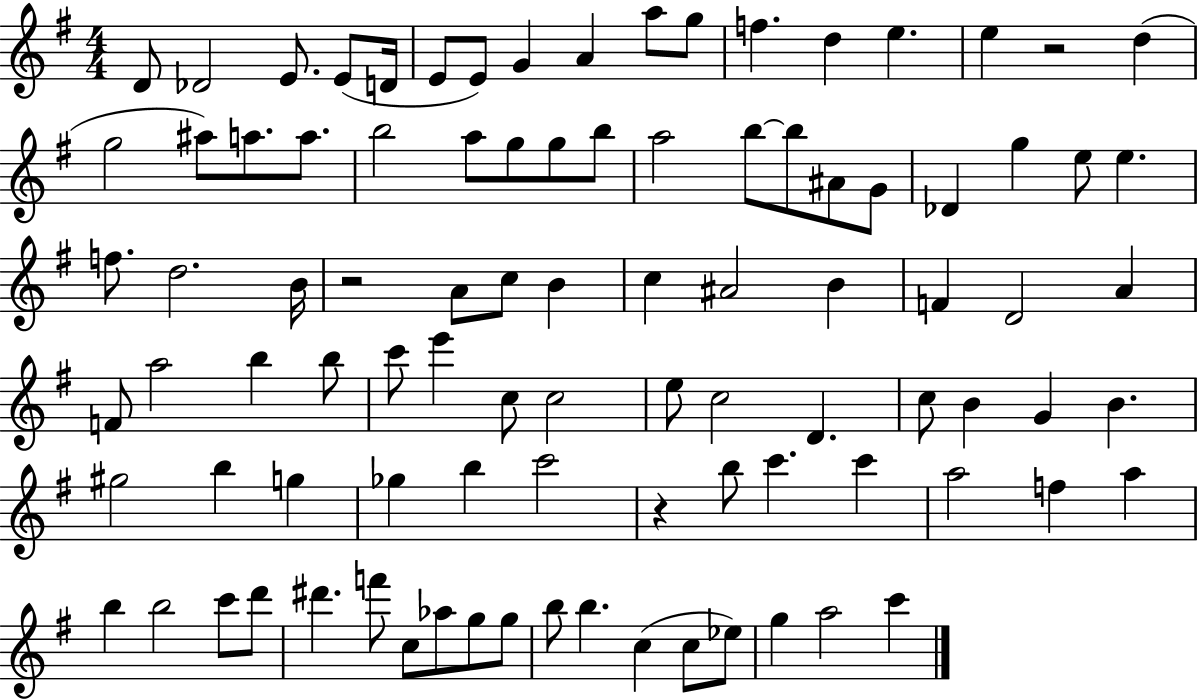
{
  \clef treble
  \numericTimeSignature
  \time 4/4
  \key g \major
  d'8 des'2 e'8. e'8( d'16 | e'8 e'8) g'4 a'4 a''8 g''8 | f''4. d''4 e''4. | e''4 r2 d''4( | \break g''2 ais''8) a''8. a''8. | b''2 a''8 g''8 g''8 b''8 | a''2 b''8~ b''8 ais'8 g'8 | des'4 g''4 e''8 e''4. | \break f''8. d''2. b'16 | r2 a'8 c''8 b'4 | c''4 ais'2 b'4 | f'4 d'2 a'4 | \break f'8 a''2 b''4 b''8 | c'''8 e'''4 c''8 c''2 | e''8 c''2 d'4. | c''8 b'4 g'4 b'4. | \break gis''2 b''4 g''4 | ges''4 b''4 c'''2 | r4 b''8 c'''4. c'''4 | a''2 f''4 a''4 | \break b''4 b''2 c'''8 d'''8 | dis'''4. f'''8 c''8 aes''8 g''8 g''8 | b''8 b''4. c''4( c''8 ees''8) | g''4 a''2 c'''4 | \break \bar "|."
}